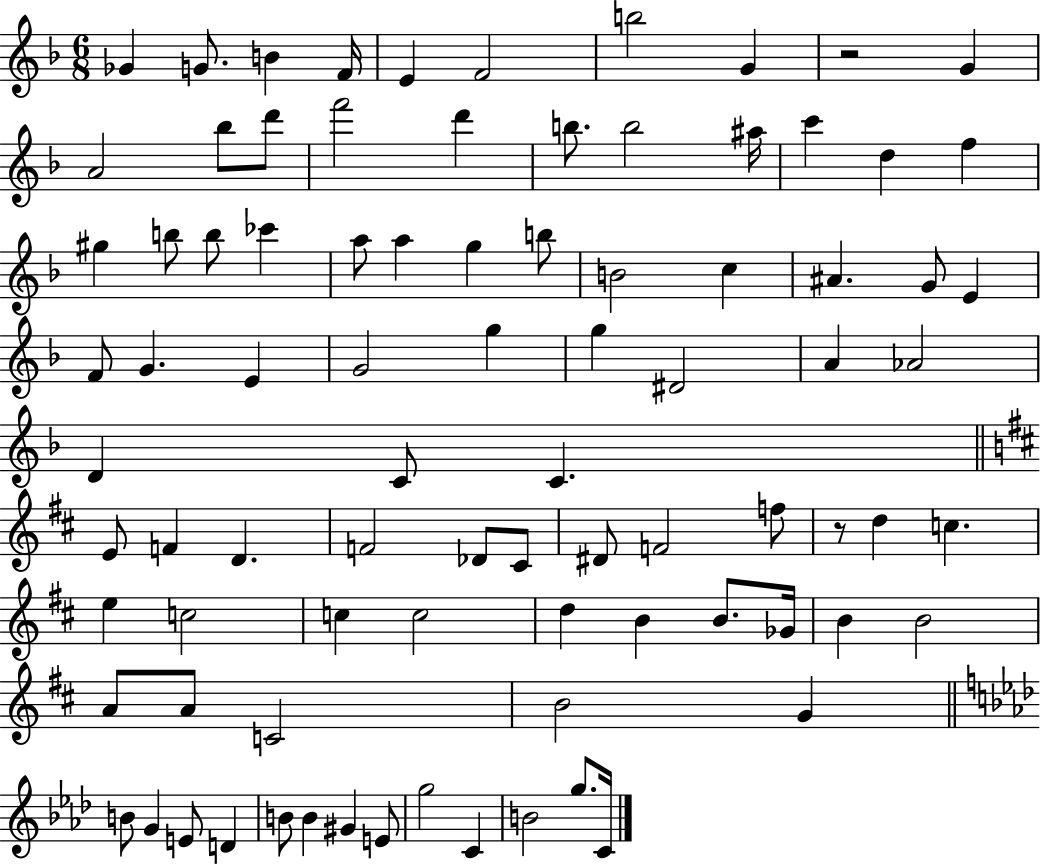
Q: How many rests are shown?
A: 2